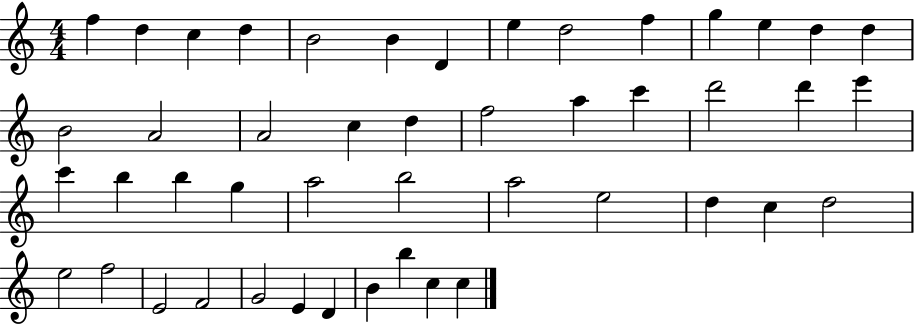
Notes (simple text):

F5/q D5/q C5/q D5/q B4/h B4/q D4/q E5/q D5/h F5/q G5/q E5/q D5/q D5/q B4/h A4/h A4/h C5/q D5/q F5/h A5/q C6/q D6/h D6/q E6/q C6/q B5/q B5/q G5/q A5/h B5/h A5/h E5/h D5/q C5/q D5/h E5/h F5/h E4/h F4/h G4/h E4/q D4/q B4/q B5/q C5/q C5/q